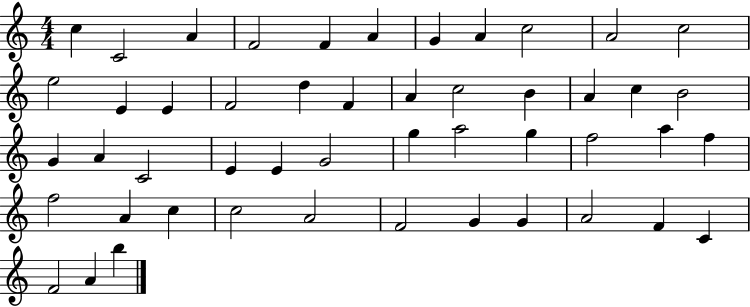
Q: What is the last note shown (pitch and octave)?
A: B5